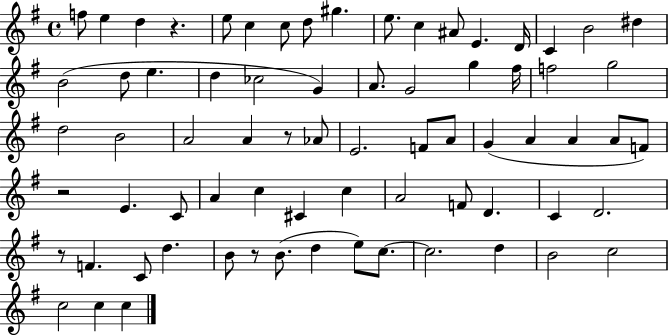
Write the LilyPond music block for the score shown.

{
  \clef treble
  \time 4/4
  \defaultTimeSignature
  \key g \major
  f''8 e''4 d''4 r4. | e''8 c''4 c''8 d''8 gis''4. | e''8. c''4 ais'8 e'4. d'16 | c'4 b'2 dis''4 | \break b'2( d''8 e''4. | d''4 ces''2 g'4) | a'8. g'2 g''4 fis''16 | f''2 g''2 | \break d''2 b'2 | a'2 a'4 r8 aes'8 | e'2. f'8 a'8 | g'4( a'4 a'4 a'8 f'8) | \break r2 e'4. c'8 | a'4 c''4 cis'4 c''4 | a'2 f'8 d'4. | c'4 d'2. | \break r8 f'4. c'8 d''4. | b'8 r8 b'8.( d''4 e''8) c''8.~ | c''2. d''4 | b'2 c''2 | \break c''2 c''4 c''4 | \bar "|."
}